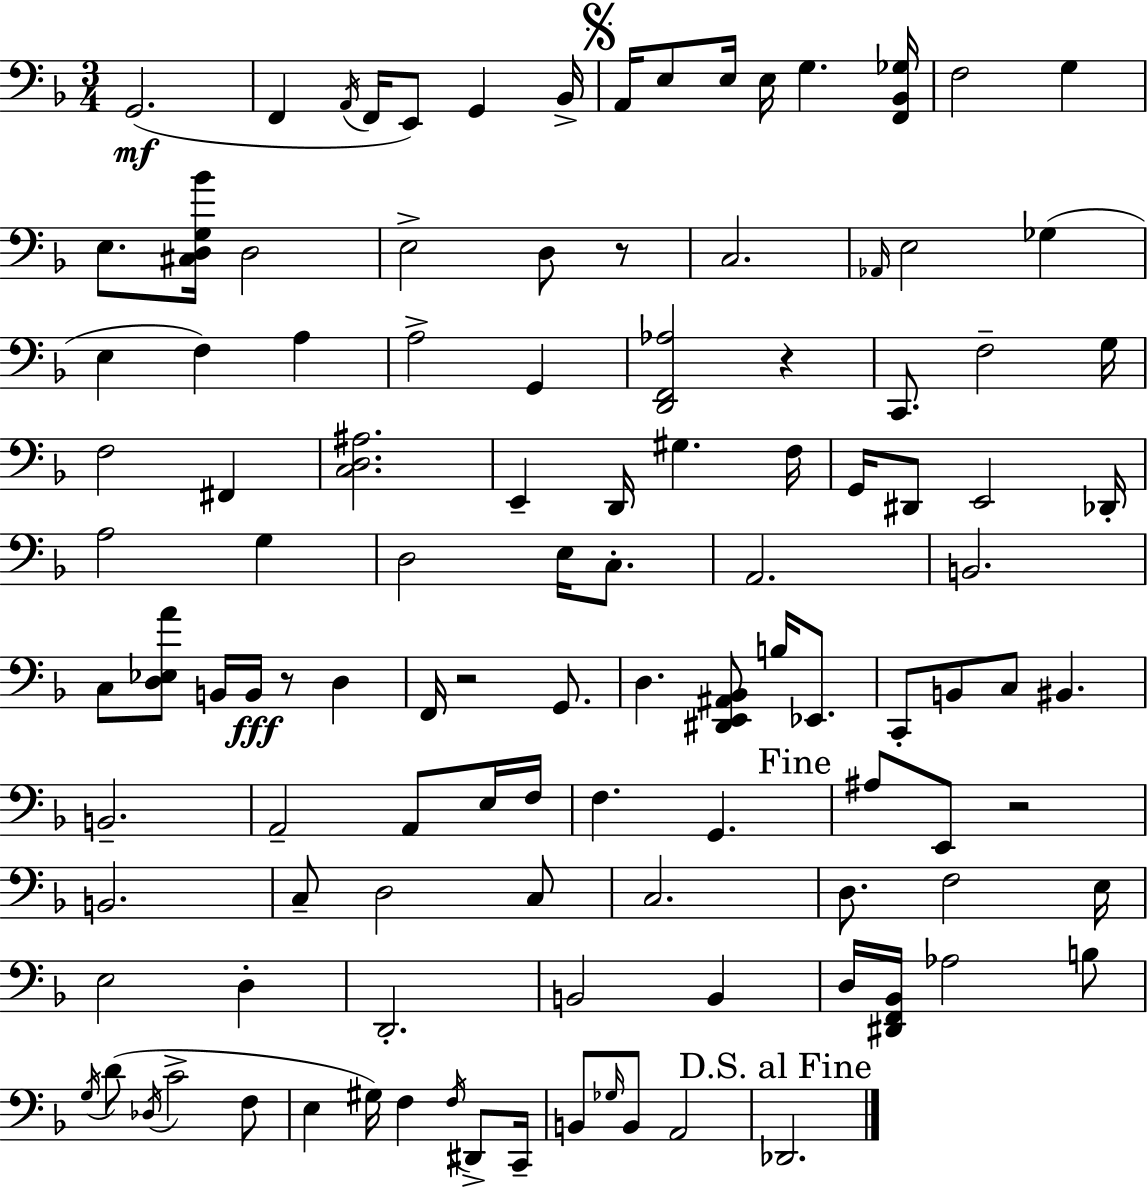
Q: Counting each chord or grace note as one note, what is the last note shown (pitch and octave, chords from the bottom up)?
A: Db2